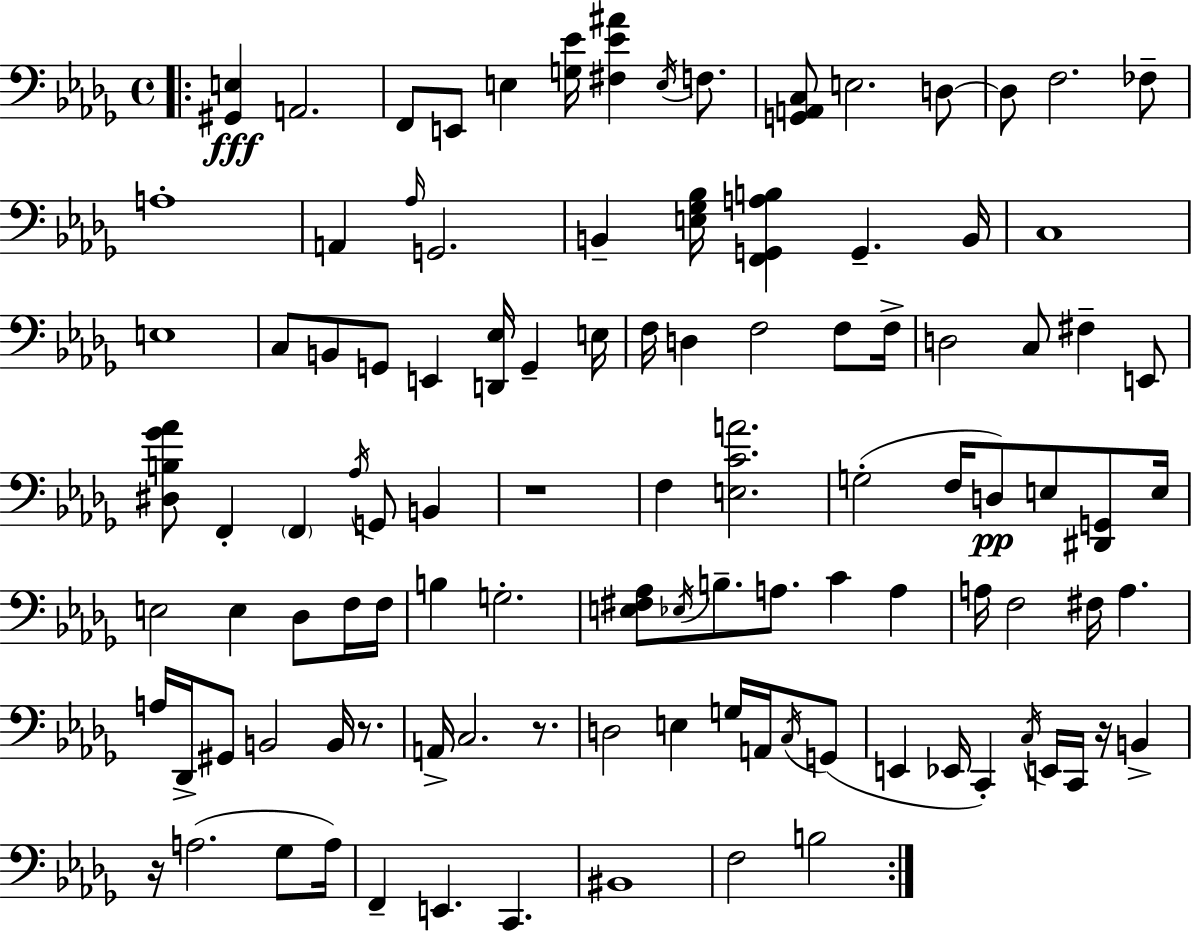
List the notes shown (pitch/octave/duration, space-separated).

[G#2,E3]/q A2/h. F2/e E2/e E3/q [G3,Eb4]/s [F#3,Eb4,A#4]/q {E3/s} F3/e. [G2,A2,C3]/e E3/h. D3/e D3/e F3/h. Fb3/e A3/w A2/q {Ab3/s} G2/h. B2/q [E3,Gb3,Bb3]/s [F2,G2,A3,B3]/q G2/q. B2/s C3/w E3/w C3/e B2/e G2/e E2/q [D2,Eb3]/s G2/q E3/s F3/s D3/q F3/h F3/e F3/s D3/h C3/e F#3/q E2/e [D#3,B3,Gb4,Ab4]/e F2/q F2/q {Ab3/s} G2/e B2/q R/w F3/q [E3,C4,A4]/h. G3/h F3/s D3/e E3/e [D#2,G2]/e E3/s E3/h E3/q Db3/e F3/s F3/s B3/q G3/h. [E3,F#3,Ab3]/e {Eb3/s} B3/e. A3/e. C4/q A3/q A3/s F3/h F#3/s A3/q. A3/s Db2/s G#2/e B2/h B2/s R/e. A2/s C3/h. R/e. D3/h E3/q G3/s A2/s {C3/s} G2/e E2/q Eb2/s C2/q {C3/s} E2/s C2/s R/s B2/q R/s A3/h. Gb3/e A3/s F2/q E2/q. C2/q. B#2/w F3/h B3/h